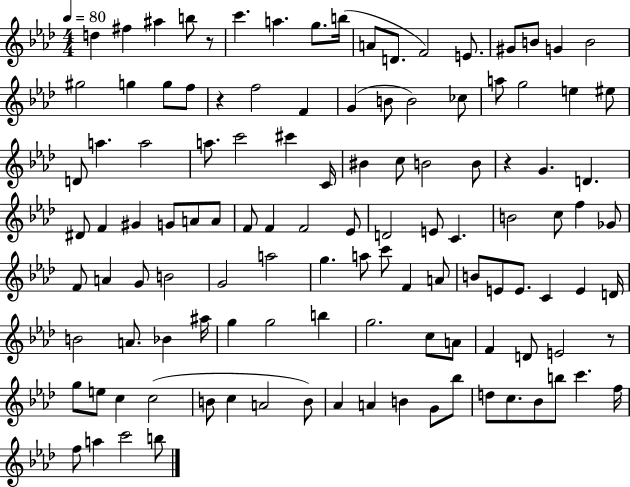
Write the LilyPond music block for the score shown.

{
  \clef treble
  \numericTimeSignature
  \time 4/4
  \key aes \major
  \tempo 4 = 80
  d''4 fis''4 ais''4 b''8 r8 | c'''4. a''4. g''8. b''16( | a'8 d'8. f'2) e'8. | gis'8 b'8 g'4 b'2 | \break gis''2 g''4 g''8 f''8 | r4 f''2 f'4 | g'4( b'8 b'2) ces''8 | a''8 g''2 e''4 eis''8 | \break d'8 a''4. a''2 | a''8. c'''2 cis'''4 c'16 | bis'4 c''8 b'2 b'8 | r4 g'4. d'4. | \break dis'8 f'4 gis'4 g'8 a'8 a'8 | f'8 f'4 f'2 ees'8 | d'2 e'8 c'4. | b'2 c''8 f''4 ges'8 | \break f'8 a'4 g'8 b'2 | g'2 a''2 | g''4. a''8 c'''8 f'4 a'8 | b'8 e'8 e'8. c'4 e'4 d'16 | \break b'2 a'8. bes'4 ais''16 | g''4 g''2 b''4 | g''2. c''8 a'8 | f'4 d'8 e'2 r8 | \break g''8 e''8 c''4 c''2( | b'8 c''4 a'2 b'8) | aes'4 a'4 b'4 g'8 bes''8 | d''8 c''8. bes'8 b''8 c'''4. f''16 | \break f''8 a''4 c'''2 b''8 | \bar "|."
}